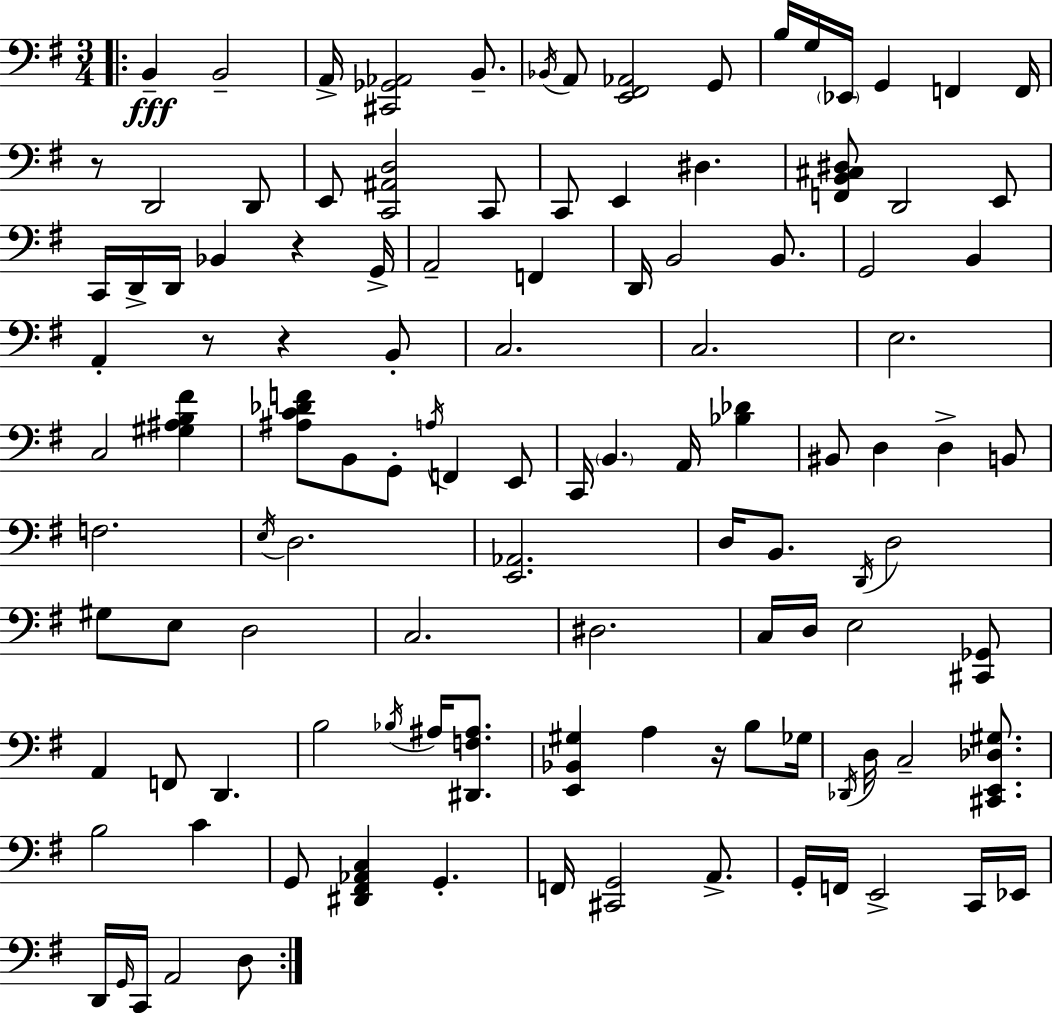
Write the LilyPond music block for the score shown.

{
  \clef bass
  \numericTimeSignature
  \time 3/4
  \key g \major
  \repeat volta 2 { \bar ".|:" b,4--\fff b,2-- | a,16-> <cis, ges, aes,>2 b,8.-- | \acciaccatura { bes,16 } a,8 <e, fis, aes,>2 g,8 | b16 g16 \parenthesize ees,16 g,4 f,4 f,16 | \break r8 d,2 d,8 | e,8 <c, ais, d>2 c,8 | c,8 e,4 dis4. | <f, b, cis dis>8 d,2 e,8 | \break c,16 d,16-> d,16 bes,4 r4 g,16-> | a,2-- f,4 | d,16 b,2 b,8. | g,2 b,4 | \break a,4-. r8 r4 b,8-. | c2. | c2. | e2. | \break c2 <gis ais b fis'>4 | <ais c' des' f'>8 b,8 g,8-. \acciaccatura { a16 } f,4 e,8 | c,16 \parenthesize b,4. a,16 <bes des'>4 | bis,8 d4 d4-> b,8 | \break f2. | \acciaccatura { e16 } d2. | <e, aes,>2. | d16 b,8. \acciaccatura { d,16 } d2 | \break gis8 e8 d2 | c2. | dis2. | c16 d16 e2 <cis, ges,>8 | \break a,4 f,8 d,4. | b2 \acciaccatura { bes16 } ais16 <dis, f ais>8. | <e, bes, gis>4 a4 r16 b8 ges16 | \acciaccatura { des,16 } d16 c2-- <cis, e, des gis>8. | \break b2 c'4 | g,8 <dis, fis, aes, c>4 g,4.-. | f,16 <cis, g,>2 a,8.-> | g,16-. f,16 e,2-> c,16 ees,16 | \break d,16 \grace { g,16 } c,16 a,2 d8 | }
}